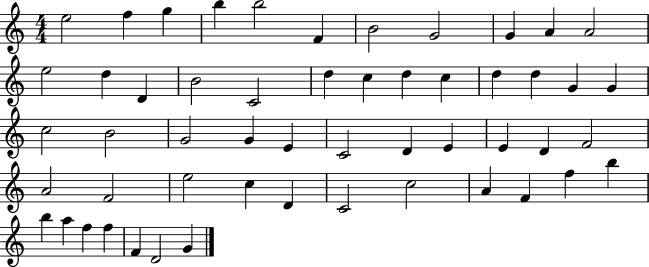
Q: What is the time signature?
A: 4/4